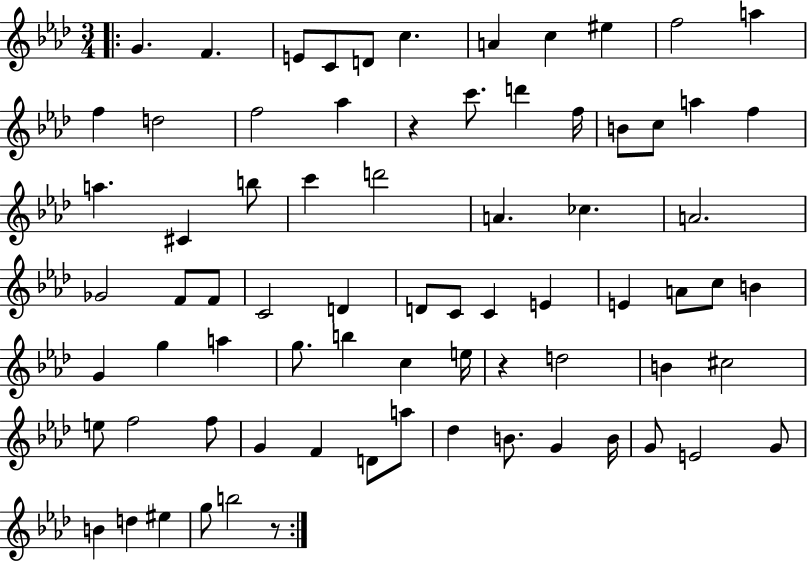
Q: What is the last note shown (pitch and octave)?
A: B5